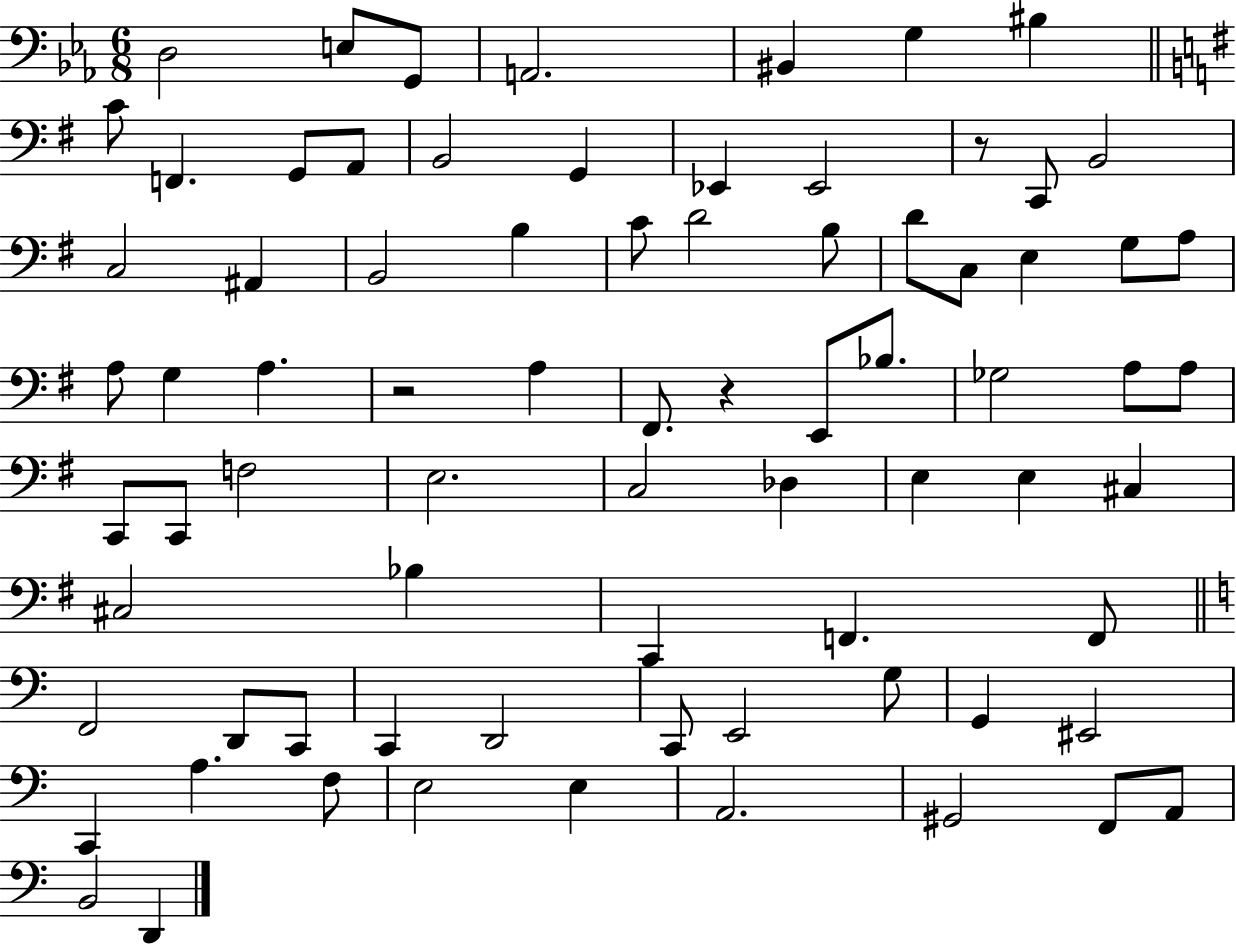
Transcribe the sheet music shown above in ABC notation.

X:1
T:
M:6/8
L:1/8
K:Eb clef=bass
D,4 =E, G,, | =A,,6 | ^B,,2 G,2 ^B,2 ||
K:Em clef=bass
C =F,,3 G,, A,, | B,,4 G,,2 | _E,,2 _E,,4 | z C,, B,,4 |
C,4 ^A,,2 | B,,4 B,2 | C D4 B, | D C, E,2 G, A, |
A, G,2 A,3 | z4 A,2 | F,,3/2 z2 E,, _B,3/2 | _G,4 A, A, |
C,, C,, =F,4 | E,6 | C,4 _D,2 | E,2 E,2 ^C,2 |
^C,4 _B,2 | C,,2 =F,,3 =F,, ||
K:C clef=bass
F,,4 D,, C,, | C,,2 D,,4 | C,, E,,4 G, | G,,2 ^E,,4 |
C,,2 A,3 F, | E,4 E,2 | A,,6 | ^G,,4 F,, A,, |
B,,4 D,,2 |]